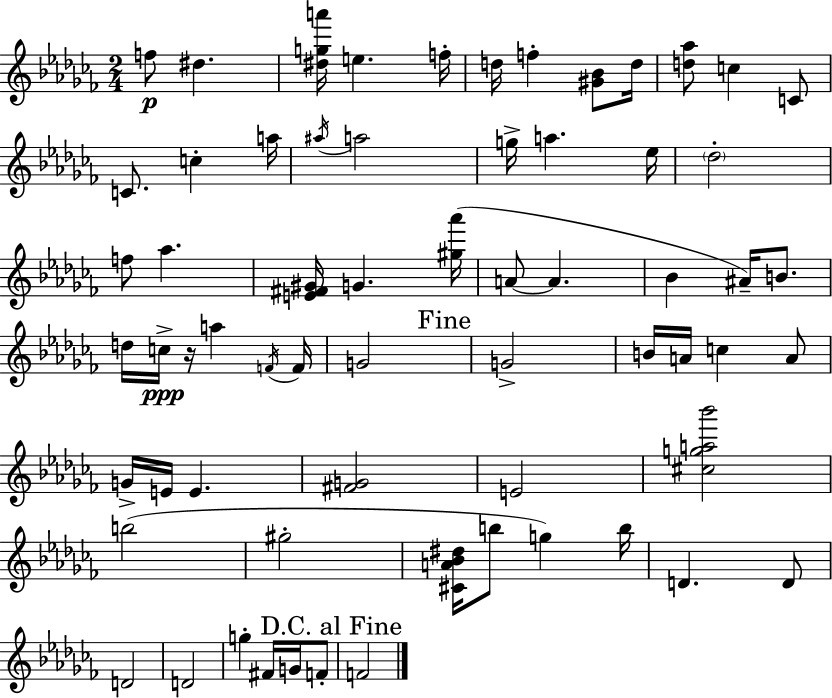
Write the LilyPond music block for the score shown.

{
  \clef treble
  \numericTimeSignature
  \time 2/4
  \key aes \minor
  f''8\p dis''4. | <dis'' g'' a'''>16 e''4. f''16-. | d''16 f''4-. <gis' bes'>8 d''16 | <d'' aes''>8 c''4 c'8 | \break c'8. c''4-. a''16 | \acciaccatura { ais''16 } a''2 | g''16-> a''4. ees''16 | \parenthesize des''2-. | \break f''8 aes''4. | <e' fis' gis'>16 g'4. <gis'' aes'''>16( | a'8~ a'4. | bes'4 ais'16--) b'8. | \break d''16 c''16->\ppp r16 a''4 \acciaccatura { f'16 } f'16 | g'2 | \once \override Score.RehearsalMark.break-visibility = #begin-of-line-invisible \once \override Score.RehearsalMark.self-alignment-X = #RIGHT \mark "Fine" g'2-> | b'16 a'16 c''4 a'8 | \break g'16-> e'16 e'4. | <fis' g'>2 | e'2 | <cis'' g'' a'' bes'''>2 | \break b''2( | gis''2-. | <cis' a' bes' dis''>16 b''8 g''4) b''16 | d'4. d'8 | \break d'2 | d'2 | g''4-. fis'16 g'16 f'8-. | f'2 | \break \once \override Score.RehearsalMark.break-visibility = #begin-of-line-invisible \once \override Score.RehearsalMark.self-alignment-X = #RIGHT \mark "D.C. al Fine" \bar "|."
}